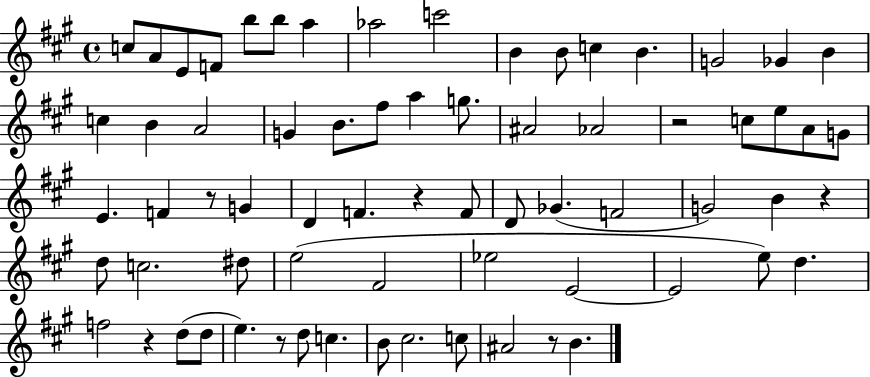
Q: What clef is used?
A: treble